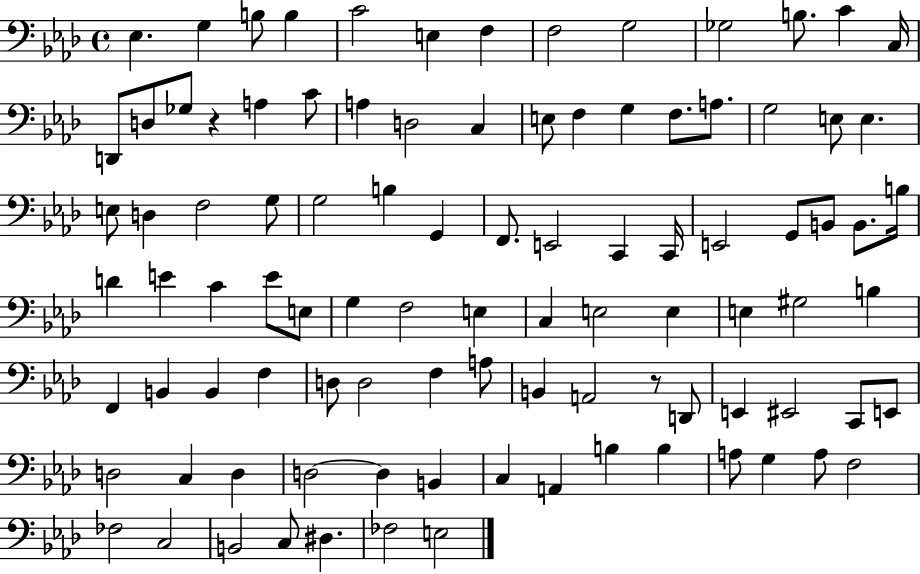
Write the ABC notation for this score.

X:1
T:
M:C
L:1/8
K:Ab clef=bass
E,3 G,2 =B, =B,2 | C4 =E,2 F,2 | F,4 G,4 | _G,4 =B,3/2 C2 C,/2 |
=D,, =D, _G, z2 =A,2 C | =A,2 =D,4 C,2 | =E, F,2 G,2 F,3/2 =A,3/2 | G,4 =E, =E,3 |
=E, =D,2 F,4 G, | G,4 =B,2 G,,2 | F,,3/2 =E,,4 C,,2 C,,/2 | =E,,4 G,, =B,, =B,,3/2 =B,/2 |
=D2 =E2 C2 =E =E, | G,2 F,4 =E,2 | C,2 =E,4 =E,2 | =E,2 ^G,4 =B,2 |
F,,2 =B,,2 =B,,2 F,2 | =D, =D,4 F,2 =A, | =B,,2 =A,,4 z =D,, | =E,,2 ^E,,4 C,, =E,, |
=D,4 C,2 =D,2 | =D,4- =D,2 =B,,2 | C,2 =A,,2 =B,2 =B,2 | =A, G,2 =A, F,4 |
_F,4 C,4 | =B,,4 C, ^D,3 | _F,4 =E,4 |]